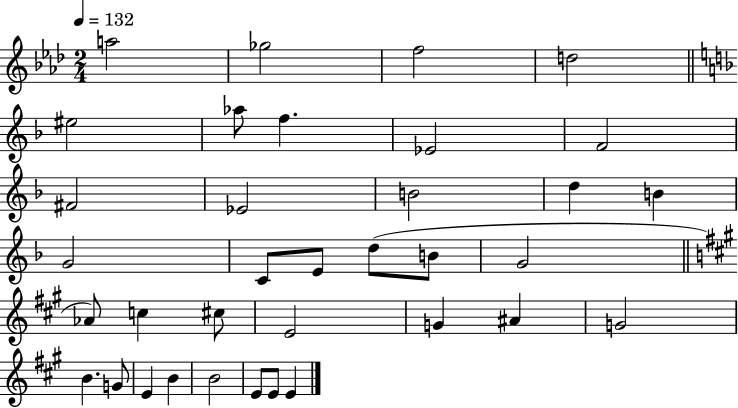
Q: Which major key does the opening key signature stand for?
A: Ab major